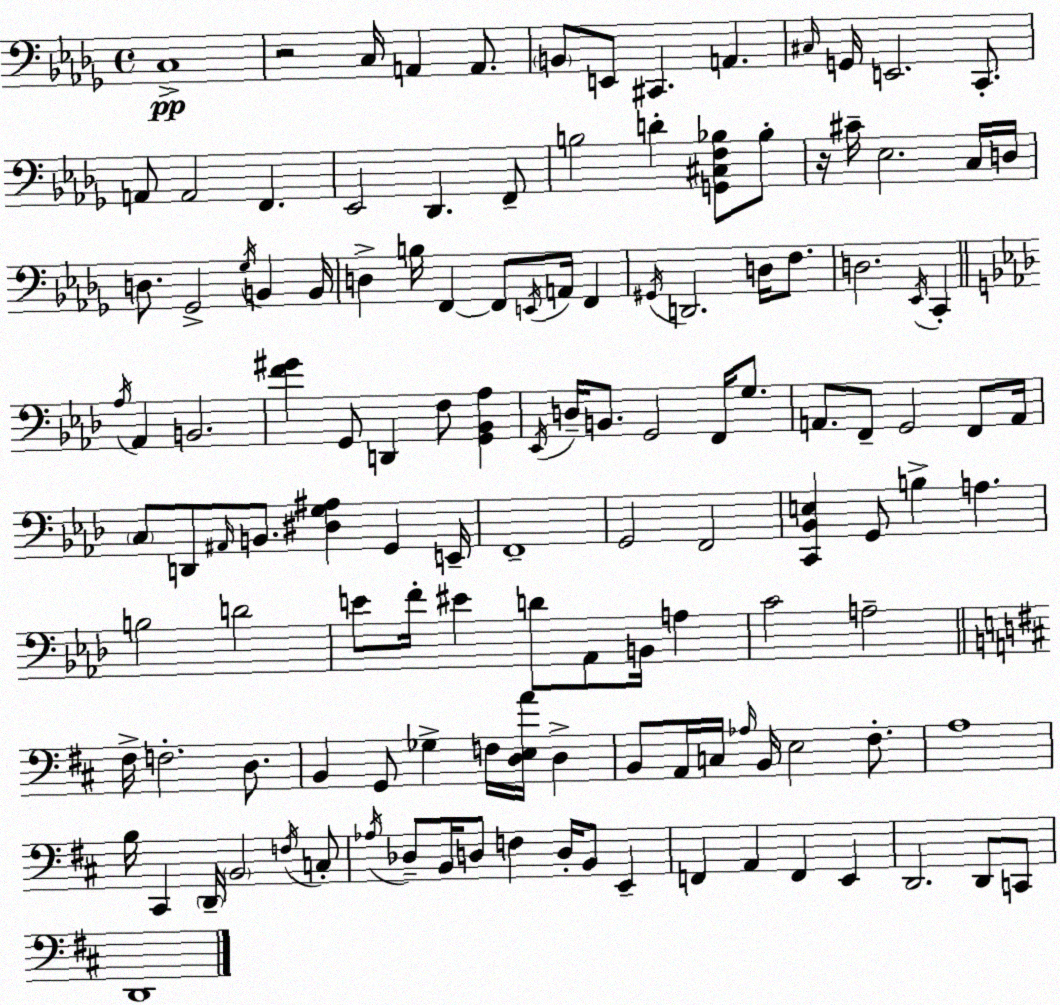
X:1
T:
M:C
L:1/8
K:Bbm clef=bass
!pp!!accent!C,8 | z4 C,/2 =A,,2 =A,,3/2 | =B,, =E,, ^C,,3 =A,,3 | {^C,/2} =G,,/2 =E,,6 .=C,,3/2 |
=A,, =A,,4 F,,3 | E,,4 D,,3 !tenuto!F,, | =B,4 .=D2 [=G,,^C,F,_B,] ._B, | z/2 !tenuto!^C/2 E,6 =C,/2 =D,/2 |
=D,3/2 !accent!G,,4 {/G,/2} =B,,2 =B,,/2 | !accent!=D,2 =B,/2 F,,2- F,, {/=E,,/2} =A,,/2 F,,2 | {/^G,,/2} =D,,6 =D,/2 F,3/2 | =D,6 {/E,,/2} .C,,2 ||
K:Ab clef=bass
{/A,/2} A,,2 =B,,6 | [F^G]2 =G,, =D,,2 F, [=G,,B,,A,]2 | {/E,,/2} !tenuto!=D,/2 =B,,3/2 G,,4 F,,/2 G,3/2 | =A,,3/2 !tenuto!F,, G,,4 F,, =A,,/2 |
C, =D,, {^A,,/2} =B,,3/2 [^D,G,^A,]2 G,,2 !tenuto!=E,,/2 | !tenuto!F,,8 | G,,4 F,,4 | [C,,B,,=E,]2 G,, !accent!=B,2 =A,3 |
=B,4 =D4 | =E .F/2 ^E2 =D A,, =B,,/2 =A,2 | C4 !tenuto!=A,4 ||
K:D clef=bass
!accent!F,/2 .=F,6 D,3/2 | B,,2 G,, !accent!_G,2 =F,/2 [D,E,A]/2 !accent!D,2 | B,, A,,/2 =C,/2 {_A,/2} B,,/2 E,4 .F,3/2 | A,8 |
B,/2 C,,2 !tenuto!D,,/2 B,,4 {/=F,/2} .=C, | {/_A,/2} !tenuto!_D, B,,/2 =D, =F,2 .=D,/2 B,, !tenuto!E,,2 | =F,,2 A,,2 =F,,2 E,,2 | D,,6 D,, =C,, |
D,,8 |]